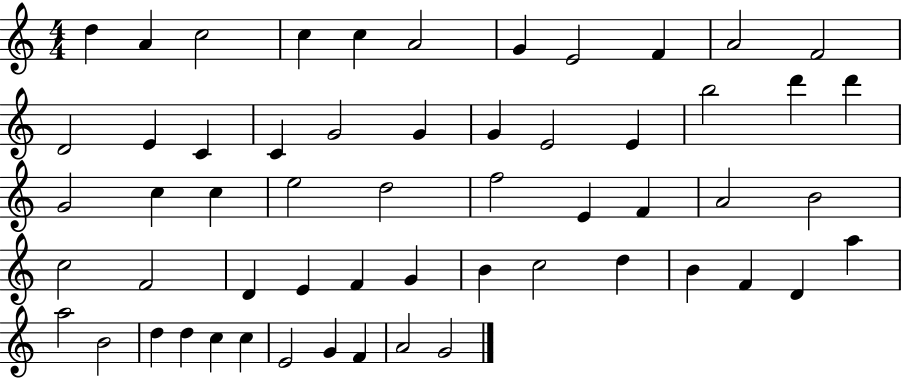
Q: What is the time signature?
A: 4/4